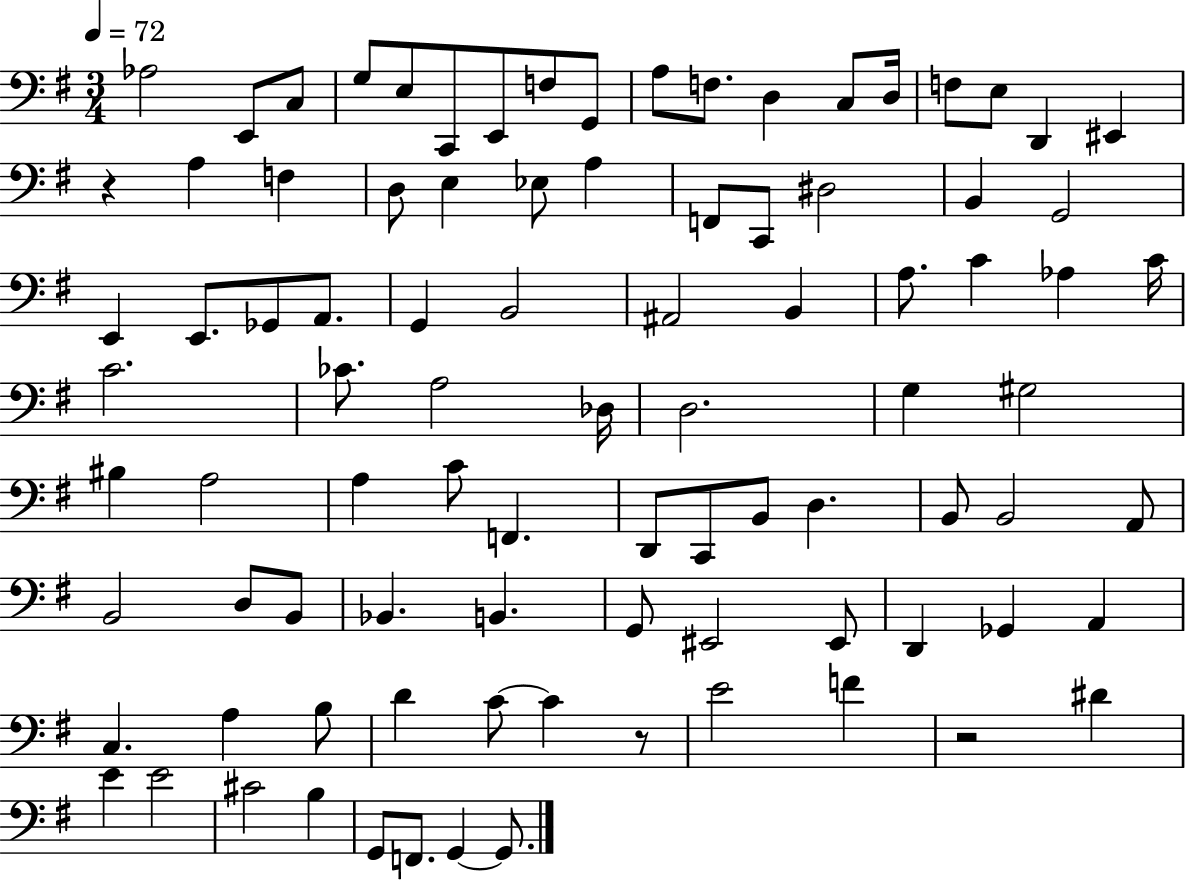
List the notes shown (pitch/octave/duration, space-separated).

Ab3/h E2/e C3/e G3/e E3/e C2/e E2/e F3/e G2/e A3/e F3/e. D3/q C3/e D3/s F3/e E3/e D2/q E#2/q R/q A3/q F3/q D3/e E3/q Eb3/e A3/q F2/e C2/e D#3/h B2/q G2/h E2/q E2/e. Gb2/e A2/e. G2/q B2/h A#2/h B2/q A3/e. C4/q Ab3/q C4/s C4/h. Cb4/e. A3/h Db3/s D3/h. G3/q G#3/h B#3/q A3/h A3/q C4/e F2/q. D2/e C2/e B2/e D3/q. B2/e B2/h A2/e B2/h D3/e B2/e Bb2/q. B2/q. G2/e E#2/h E#2/e D2/q Gb2/q A2/q C3/q. A3/q B3/e D4/q C4/e C4/q R/e E4/h F4/q R/h D#4/q E4/q E4/h C#4/h B3/q G2/e F2/e. G2/q G2/e.